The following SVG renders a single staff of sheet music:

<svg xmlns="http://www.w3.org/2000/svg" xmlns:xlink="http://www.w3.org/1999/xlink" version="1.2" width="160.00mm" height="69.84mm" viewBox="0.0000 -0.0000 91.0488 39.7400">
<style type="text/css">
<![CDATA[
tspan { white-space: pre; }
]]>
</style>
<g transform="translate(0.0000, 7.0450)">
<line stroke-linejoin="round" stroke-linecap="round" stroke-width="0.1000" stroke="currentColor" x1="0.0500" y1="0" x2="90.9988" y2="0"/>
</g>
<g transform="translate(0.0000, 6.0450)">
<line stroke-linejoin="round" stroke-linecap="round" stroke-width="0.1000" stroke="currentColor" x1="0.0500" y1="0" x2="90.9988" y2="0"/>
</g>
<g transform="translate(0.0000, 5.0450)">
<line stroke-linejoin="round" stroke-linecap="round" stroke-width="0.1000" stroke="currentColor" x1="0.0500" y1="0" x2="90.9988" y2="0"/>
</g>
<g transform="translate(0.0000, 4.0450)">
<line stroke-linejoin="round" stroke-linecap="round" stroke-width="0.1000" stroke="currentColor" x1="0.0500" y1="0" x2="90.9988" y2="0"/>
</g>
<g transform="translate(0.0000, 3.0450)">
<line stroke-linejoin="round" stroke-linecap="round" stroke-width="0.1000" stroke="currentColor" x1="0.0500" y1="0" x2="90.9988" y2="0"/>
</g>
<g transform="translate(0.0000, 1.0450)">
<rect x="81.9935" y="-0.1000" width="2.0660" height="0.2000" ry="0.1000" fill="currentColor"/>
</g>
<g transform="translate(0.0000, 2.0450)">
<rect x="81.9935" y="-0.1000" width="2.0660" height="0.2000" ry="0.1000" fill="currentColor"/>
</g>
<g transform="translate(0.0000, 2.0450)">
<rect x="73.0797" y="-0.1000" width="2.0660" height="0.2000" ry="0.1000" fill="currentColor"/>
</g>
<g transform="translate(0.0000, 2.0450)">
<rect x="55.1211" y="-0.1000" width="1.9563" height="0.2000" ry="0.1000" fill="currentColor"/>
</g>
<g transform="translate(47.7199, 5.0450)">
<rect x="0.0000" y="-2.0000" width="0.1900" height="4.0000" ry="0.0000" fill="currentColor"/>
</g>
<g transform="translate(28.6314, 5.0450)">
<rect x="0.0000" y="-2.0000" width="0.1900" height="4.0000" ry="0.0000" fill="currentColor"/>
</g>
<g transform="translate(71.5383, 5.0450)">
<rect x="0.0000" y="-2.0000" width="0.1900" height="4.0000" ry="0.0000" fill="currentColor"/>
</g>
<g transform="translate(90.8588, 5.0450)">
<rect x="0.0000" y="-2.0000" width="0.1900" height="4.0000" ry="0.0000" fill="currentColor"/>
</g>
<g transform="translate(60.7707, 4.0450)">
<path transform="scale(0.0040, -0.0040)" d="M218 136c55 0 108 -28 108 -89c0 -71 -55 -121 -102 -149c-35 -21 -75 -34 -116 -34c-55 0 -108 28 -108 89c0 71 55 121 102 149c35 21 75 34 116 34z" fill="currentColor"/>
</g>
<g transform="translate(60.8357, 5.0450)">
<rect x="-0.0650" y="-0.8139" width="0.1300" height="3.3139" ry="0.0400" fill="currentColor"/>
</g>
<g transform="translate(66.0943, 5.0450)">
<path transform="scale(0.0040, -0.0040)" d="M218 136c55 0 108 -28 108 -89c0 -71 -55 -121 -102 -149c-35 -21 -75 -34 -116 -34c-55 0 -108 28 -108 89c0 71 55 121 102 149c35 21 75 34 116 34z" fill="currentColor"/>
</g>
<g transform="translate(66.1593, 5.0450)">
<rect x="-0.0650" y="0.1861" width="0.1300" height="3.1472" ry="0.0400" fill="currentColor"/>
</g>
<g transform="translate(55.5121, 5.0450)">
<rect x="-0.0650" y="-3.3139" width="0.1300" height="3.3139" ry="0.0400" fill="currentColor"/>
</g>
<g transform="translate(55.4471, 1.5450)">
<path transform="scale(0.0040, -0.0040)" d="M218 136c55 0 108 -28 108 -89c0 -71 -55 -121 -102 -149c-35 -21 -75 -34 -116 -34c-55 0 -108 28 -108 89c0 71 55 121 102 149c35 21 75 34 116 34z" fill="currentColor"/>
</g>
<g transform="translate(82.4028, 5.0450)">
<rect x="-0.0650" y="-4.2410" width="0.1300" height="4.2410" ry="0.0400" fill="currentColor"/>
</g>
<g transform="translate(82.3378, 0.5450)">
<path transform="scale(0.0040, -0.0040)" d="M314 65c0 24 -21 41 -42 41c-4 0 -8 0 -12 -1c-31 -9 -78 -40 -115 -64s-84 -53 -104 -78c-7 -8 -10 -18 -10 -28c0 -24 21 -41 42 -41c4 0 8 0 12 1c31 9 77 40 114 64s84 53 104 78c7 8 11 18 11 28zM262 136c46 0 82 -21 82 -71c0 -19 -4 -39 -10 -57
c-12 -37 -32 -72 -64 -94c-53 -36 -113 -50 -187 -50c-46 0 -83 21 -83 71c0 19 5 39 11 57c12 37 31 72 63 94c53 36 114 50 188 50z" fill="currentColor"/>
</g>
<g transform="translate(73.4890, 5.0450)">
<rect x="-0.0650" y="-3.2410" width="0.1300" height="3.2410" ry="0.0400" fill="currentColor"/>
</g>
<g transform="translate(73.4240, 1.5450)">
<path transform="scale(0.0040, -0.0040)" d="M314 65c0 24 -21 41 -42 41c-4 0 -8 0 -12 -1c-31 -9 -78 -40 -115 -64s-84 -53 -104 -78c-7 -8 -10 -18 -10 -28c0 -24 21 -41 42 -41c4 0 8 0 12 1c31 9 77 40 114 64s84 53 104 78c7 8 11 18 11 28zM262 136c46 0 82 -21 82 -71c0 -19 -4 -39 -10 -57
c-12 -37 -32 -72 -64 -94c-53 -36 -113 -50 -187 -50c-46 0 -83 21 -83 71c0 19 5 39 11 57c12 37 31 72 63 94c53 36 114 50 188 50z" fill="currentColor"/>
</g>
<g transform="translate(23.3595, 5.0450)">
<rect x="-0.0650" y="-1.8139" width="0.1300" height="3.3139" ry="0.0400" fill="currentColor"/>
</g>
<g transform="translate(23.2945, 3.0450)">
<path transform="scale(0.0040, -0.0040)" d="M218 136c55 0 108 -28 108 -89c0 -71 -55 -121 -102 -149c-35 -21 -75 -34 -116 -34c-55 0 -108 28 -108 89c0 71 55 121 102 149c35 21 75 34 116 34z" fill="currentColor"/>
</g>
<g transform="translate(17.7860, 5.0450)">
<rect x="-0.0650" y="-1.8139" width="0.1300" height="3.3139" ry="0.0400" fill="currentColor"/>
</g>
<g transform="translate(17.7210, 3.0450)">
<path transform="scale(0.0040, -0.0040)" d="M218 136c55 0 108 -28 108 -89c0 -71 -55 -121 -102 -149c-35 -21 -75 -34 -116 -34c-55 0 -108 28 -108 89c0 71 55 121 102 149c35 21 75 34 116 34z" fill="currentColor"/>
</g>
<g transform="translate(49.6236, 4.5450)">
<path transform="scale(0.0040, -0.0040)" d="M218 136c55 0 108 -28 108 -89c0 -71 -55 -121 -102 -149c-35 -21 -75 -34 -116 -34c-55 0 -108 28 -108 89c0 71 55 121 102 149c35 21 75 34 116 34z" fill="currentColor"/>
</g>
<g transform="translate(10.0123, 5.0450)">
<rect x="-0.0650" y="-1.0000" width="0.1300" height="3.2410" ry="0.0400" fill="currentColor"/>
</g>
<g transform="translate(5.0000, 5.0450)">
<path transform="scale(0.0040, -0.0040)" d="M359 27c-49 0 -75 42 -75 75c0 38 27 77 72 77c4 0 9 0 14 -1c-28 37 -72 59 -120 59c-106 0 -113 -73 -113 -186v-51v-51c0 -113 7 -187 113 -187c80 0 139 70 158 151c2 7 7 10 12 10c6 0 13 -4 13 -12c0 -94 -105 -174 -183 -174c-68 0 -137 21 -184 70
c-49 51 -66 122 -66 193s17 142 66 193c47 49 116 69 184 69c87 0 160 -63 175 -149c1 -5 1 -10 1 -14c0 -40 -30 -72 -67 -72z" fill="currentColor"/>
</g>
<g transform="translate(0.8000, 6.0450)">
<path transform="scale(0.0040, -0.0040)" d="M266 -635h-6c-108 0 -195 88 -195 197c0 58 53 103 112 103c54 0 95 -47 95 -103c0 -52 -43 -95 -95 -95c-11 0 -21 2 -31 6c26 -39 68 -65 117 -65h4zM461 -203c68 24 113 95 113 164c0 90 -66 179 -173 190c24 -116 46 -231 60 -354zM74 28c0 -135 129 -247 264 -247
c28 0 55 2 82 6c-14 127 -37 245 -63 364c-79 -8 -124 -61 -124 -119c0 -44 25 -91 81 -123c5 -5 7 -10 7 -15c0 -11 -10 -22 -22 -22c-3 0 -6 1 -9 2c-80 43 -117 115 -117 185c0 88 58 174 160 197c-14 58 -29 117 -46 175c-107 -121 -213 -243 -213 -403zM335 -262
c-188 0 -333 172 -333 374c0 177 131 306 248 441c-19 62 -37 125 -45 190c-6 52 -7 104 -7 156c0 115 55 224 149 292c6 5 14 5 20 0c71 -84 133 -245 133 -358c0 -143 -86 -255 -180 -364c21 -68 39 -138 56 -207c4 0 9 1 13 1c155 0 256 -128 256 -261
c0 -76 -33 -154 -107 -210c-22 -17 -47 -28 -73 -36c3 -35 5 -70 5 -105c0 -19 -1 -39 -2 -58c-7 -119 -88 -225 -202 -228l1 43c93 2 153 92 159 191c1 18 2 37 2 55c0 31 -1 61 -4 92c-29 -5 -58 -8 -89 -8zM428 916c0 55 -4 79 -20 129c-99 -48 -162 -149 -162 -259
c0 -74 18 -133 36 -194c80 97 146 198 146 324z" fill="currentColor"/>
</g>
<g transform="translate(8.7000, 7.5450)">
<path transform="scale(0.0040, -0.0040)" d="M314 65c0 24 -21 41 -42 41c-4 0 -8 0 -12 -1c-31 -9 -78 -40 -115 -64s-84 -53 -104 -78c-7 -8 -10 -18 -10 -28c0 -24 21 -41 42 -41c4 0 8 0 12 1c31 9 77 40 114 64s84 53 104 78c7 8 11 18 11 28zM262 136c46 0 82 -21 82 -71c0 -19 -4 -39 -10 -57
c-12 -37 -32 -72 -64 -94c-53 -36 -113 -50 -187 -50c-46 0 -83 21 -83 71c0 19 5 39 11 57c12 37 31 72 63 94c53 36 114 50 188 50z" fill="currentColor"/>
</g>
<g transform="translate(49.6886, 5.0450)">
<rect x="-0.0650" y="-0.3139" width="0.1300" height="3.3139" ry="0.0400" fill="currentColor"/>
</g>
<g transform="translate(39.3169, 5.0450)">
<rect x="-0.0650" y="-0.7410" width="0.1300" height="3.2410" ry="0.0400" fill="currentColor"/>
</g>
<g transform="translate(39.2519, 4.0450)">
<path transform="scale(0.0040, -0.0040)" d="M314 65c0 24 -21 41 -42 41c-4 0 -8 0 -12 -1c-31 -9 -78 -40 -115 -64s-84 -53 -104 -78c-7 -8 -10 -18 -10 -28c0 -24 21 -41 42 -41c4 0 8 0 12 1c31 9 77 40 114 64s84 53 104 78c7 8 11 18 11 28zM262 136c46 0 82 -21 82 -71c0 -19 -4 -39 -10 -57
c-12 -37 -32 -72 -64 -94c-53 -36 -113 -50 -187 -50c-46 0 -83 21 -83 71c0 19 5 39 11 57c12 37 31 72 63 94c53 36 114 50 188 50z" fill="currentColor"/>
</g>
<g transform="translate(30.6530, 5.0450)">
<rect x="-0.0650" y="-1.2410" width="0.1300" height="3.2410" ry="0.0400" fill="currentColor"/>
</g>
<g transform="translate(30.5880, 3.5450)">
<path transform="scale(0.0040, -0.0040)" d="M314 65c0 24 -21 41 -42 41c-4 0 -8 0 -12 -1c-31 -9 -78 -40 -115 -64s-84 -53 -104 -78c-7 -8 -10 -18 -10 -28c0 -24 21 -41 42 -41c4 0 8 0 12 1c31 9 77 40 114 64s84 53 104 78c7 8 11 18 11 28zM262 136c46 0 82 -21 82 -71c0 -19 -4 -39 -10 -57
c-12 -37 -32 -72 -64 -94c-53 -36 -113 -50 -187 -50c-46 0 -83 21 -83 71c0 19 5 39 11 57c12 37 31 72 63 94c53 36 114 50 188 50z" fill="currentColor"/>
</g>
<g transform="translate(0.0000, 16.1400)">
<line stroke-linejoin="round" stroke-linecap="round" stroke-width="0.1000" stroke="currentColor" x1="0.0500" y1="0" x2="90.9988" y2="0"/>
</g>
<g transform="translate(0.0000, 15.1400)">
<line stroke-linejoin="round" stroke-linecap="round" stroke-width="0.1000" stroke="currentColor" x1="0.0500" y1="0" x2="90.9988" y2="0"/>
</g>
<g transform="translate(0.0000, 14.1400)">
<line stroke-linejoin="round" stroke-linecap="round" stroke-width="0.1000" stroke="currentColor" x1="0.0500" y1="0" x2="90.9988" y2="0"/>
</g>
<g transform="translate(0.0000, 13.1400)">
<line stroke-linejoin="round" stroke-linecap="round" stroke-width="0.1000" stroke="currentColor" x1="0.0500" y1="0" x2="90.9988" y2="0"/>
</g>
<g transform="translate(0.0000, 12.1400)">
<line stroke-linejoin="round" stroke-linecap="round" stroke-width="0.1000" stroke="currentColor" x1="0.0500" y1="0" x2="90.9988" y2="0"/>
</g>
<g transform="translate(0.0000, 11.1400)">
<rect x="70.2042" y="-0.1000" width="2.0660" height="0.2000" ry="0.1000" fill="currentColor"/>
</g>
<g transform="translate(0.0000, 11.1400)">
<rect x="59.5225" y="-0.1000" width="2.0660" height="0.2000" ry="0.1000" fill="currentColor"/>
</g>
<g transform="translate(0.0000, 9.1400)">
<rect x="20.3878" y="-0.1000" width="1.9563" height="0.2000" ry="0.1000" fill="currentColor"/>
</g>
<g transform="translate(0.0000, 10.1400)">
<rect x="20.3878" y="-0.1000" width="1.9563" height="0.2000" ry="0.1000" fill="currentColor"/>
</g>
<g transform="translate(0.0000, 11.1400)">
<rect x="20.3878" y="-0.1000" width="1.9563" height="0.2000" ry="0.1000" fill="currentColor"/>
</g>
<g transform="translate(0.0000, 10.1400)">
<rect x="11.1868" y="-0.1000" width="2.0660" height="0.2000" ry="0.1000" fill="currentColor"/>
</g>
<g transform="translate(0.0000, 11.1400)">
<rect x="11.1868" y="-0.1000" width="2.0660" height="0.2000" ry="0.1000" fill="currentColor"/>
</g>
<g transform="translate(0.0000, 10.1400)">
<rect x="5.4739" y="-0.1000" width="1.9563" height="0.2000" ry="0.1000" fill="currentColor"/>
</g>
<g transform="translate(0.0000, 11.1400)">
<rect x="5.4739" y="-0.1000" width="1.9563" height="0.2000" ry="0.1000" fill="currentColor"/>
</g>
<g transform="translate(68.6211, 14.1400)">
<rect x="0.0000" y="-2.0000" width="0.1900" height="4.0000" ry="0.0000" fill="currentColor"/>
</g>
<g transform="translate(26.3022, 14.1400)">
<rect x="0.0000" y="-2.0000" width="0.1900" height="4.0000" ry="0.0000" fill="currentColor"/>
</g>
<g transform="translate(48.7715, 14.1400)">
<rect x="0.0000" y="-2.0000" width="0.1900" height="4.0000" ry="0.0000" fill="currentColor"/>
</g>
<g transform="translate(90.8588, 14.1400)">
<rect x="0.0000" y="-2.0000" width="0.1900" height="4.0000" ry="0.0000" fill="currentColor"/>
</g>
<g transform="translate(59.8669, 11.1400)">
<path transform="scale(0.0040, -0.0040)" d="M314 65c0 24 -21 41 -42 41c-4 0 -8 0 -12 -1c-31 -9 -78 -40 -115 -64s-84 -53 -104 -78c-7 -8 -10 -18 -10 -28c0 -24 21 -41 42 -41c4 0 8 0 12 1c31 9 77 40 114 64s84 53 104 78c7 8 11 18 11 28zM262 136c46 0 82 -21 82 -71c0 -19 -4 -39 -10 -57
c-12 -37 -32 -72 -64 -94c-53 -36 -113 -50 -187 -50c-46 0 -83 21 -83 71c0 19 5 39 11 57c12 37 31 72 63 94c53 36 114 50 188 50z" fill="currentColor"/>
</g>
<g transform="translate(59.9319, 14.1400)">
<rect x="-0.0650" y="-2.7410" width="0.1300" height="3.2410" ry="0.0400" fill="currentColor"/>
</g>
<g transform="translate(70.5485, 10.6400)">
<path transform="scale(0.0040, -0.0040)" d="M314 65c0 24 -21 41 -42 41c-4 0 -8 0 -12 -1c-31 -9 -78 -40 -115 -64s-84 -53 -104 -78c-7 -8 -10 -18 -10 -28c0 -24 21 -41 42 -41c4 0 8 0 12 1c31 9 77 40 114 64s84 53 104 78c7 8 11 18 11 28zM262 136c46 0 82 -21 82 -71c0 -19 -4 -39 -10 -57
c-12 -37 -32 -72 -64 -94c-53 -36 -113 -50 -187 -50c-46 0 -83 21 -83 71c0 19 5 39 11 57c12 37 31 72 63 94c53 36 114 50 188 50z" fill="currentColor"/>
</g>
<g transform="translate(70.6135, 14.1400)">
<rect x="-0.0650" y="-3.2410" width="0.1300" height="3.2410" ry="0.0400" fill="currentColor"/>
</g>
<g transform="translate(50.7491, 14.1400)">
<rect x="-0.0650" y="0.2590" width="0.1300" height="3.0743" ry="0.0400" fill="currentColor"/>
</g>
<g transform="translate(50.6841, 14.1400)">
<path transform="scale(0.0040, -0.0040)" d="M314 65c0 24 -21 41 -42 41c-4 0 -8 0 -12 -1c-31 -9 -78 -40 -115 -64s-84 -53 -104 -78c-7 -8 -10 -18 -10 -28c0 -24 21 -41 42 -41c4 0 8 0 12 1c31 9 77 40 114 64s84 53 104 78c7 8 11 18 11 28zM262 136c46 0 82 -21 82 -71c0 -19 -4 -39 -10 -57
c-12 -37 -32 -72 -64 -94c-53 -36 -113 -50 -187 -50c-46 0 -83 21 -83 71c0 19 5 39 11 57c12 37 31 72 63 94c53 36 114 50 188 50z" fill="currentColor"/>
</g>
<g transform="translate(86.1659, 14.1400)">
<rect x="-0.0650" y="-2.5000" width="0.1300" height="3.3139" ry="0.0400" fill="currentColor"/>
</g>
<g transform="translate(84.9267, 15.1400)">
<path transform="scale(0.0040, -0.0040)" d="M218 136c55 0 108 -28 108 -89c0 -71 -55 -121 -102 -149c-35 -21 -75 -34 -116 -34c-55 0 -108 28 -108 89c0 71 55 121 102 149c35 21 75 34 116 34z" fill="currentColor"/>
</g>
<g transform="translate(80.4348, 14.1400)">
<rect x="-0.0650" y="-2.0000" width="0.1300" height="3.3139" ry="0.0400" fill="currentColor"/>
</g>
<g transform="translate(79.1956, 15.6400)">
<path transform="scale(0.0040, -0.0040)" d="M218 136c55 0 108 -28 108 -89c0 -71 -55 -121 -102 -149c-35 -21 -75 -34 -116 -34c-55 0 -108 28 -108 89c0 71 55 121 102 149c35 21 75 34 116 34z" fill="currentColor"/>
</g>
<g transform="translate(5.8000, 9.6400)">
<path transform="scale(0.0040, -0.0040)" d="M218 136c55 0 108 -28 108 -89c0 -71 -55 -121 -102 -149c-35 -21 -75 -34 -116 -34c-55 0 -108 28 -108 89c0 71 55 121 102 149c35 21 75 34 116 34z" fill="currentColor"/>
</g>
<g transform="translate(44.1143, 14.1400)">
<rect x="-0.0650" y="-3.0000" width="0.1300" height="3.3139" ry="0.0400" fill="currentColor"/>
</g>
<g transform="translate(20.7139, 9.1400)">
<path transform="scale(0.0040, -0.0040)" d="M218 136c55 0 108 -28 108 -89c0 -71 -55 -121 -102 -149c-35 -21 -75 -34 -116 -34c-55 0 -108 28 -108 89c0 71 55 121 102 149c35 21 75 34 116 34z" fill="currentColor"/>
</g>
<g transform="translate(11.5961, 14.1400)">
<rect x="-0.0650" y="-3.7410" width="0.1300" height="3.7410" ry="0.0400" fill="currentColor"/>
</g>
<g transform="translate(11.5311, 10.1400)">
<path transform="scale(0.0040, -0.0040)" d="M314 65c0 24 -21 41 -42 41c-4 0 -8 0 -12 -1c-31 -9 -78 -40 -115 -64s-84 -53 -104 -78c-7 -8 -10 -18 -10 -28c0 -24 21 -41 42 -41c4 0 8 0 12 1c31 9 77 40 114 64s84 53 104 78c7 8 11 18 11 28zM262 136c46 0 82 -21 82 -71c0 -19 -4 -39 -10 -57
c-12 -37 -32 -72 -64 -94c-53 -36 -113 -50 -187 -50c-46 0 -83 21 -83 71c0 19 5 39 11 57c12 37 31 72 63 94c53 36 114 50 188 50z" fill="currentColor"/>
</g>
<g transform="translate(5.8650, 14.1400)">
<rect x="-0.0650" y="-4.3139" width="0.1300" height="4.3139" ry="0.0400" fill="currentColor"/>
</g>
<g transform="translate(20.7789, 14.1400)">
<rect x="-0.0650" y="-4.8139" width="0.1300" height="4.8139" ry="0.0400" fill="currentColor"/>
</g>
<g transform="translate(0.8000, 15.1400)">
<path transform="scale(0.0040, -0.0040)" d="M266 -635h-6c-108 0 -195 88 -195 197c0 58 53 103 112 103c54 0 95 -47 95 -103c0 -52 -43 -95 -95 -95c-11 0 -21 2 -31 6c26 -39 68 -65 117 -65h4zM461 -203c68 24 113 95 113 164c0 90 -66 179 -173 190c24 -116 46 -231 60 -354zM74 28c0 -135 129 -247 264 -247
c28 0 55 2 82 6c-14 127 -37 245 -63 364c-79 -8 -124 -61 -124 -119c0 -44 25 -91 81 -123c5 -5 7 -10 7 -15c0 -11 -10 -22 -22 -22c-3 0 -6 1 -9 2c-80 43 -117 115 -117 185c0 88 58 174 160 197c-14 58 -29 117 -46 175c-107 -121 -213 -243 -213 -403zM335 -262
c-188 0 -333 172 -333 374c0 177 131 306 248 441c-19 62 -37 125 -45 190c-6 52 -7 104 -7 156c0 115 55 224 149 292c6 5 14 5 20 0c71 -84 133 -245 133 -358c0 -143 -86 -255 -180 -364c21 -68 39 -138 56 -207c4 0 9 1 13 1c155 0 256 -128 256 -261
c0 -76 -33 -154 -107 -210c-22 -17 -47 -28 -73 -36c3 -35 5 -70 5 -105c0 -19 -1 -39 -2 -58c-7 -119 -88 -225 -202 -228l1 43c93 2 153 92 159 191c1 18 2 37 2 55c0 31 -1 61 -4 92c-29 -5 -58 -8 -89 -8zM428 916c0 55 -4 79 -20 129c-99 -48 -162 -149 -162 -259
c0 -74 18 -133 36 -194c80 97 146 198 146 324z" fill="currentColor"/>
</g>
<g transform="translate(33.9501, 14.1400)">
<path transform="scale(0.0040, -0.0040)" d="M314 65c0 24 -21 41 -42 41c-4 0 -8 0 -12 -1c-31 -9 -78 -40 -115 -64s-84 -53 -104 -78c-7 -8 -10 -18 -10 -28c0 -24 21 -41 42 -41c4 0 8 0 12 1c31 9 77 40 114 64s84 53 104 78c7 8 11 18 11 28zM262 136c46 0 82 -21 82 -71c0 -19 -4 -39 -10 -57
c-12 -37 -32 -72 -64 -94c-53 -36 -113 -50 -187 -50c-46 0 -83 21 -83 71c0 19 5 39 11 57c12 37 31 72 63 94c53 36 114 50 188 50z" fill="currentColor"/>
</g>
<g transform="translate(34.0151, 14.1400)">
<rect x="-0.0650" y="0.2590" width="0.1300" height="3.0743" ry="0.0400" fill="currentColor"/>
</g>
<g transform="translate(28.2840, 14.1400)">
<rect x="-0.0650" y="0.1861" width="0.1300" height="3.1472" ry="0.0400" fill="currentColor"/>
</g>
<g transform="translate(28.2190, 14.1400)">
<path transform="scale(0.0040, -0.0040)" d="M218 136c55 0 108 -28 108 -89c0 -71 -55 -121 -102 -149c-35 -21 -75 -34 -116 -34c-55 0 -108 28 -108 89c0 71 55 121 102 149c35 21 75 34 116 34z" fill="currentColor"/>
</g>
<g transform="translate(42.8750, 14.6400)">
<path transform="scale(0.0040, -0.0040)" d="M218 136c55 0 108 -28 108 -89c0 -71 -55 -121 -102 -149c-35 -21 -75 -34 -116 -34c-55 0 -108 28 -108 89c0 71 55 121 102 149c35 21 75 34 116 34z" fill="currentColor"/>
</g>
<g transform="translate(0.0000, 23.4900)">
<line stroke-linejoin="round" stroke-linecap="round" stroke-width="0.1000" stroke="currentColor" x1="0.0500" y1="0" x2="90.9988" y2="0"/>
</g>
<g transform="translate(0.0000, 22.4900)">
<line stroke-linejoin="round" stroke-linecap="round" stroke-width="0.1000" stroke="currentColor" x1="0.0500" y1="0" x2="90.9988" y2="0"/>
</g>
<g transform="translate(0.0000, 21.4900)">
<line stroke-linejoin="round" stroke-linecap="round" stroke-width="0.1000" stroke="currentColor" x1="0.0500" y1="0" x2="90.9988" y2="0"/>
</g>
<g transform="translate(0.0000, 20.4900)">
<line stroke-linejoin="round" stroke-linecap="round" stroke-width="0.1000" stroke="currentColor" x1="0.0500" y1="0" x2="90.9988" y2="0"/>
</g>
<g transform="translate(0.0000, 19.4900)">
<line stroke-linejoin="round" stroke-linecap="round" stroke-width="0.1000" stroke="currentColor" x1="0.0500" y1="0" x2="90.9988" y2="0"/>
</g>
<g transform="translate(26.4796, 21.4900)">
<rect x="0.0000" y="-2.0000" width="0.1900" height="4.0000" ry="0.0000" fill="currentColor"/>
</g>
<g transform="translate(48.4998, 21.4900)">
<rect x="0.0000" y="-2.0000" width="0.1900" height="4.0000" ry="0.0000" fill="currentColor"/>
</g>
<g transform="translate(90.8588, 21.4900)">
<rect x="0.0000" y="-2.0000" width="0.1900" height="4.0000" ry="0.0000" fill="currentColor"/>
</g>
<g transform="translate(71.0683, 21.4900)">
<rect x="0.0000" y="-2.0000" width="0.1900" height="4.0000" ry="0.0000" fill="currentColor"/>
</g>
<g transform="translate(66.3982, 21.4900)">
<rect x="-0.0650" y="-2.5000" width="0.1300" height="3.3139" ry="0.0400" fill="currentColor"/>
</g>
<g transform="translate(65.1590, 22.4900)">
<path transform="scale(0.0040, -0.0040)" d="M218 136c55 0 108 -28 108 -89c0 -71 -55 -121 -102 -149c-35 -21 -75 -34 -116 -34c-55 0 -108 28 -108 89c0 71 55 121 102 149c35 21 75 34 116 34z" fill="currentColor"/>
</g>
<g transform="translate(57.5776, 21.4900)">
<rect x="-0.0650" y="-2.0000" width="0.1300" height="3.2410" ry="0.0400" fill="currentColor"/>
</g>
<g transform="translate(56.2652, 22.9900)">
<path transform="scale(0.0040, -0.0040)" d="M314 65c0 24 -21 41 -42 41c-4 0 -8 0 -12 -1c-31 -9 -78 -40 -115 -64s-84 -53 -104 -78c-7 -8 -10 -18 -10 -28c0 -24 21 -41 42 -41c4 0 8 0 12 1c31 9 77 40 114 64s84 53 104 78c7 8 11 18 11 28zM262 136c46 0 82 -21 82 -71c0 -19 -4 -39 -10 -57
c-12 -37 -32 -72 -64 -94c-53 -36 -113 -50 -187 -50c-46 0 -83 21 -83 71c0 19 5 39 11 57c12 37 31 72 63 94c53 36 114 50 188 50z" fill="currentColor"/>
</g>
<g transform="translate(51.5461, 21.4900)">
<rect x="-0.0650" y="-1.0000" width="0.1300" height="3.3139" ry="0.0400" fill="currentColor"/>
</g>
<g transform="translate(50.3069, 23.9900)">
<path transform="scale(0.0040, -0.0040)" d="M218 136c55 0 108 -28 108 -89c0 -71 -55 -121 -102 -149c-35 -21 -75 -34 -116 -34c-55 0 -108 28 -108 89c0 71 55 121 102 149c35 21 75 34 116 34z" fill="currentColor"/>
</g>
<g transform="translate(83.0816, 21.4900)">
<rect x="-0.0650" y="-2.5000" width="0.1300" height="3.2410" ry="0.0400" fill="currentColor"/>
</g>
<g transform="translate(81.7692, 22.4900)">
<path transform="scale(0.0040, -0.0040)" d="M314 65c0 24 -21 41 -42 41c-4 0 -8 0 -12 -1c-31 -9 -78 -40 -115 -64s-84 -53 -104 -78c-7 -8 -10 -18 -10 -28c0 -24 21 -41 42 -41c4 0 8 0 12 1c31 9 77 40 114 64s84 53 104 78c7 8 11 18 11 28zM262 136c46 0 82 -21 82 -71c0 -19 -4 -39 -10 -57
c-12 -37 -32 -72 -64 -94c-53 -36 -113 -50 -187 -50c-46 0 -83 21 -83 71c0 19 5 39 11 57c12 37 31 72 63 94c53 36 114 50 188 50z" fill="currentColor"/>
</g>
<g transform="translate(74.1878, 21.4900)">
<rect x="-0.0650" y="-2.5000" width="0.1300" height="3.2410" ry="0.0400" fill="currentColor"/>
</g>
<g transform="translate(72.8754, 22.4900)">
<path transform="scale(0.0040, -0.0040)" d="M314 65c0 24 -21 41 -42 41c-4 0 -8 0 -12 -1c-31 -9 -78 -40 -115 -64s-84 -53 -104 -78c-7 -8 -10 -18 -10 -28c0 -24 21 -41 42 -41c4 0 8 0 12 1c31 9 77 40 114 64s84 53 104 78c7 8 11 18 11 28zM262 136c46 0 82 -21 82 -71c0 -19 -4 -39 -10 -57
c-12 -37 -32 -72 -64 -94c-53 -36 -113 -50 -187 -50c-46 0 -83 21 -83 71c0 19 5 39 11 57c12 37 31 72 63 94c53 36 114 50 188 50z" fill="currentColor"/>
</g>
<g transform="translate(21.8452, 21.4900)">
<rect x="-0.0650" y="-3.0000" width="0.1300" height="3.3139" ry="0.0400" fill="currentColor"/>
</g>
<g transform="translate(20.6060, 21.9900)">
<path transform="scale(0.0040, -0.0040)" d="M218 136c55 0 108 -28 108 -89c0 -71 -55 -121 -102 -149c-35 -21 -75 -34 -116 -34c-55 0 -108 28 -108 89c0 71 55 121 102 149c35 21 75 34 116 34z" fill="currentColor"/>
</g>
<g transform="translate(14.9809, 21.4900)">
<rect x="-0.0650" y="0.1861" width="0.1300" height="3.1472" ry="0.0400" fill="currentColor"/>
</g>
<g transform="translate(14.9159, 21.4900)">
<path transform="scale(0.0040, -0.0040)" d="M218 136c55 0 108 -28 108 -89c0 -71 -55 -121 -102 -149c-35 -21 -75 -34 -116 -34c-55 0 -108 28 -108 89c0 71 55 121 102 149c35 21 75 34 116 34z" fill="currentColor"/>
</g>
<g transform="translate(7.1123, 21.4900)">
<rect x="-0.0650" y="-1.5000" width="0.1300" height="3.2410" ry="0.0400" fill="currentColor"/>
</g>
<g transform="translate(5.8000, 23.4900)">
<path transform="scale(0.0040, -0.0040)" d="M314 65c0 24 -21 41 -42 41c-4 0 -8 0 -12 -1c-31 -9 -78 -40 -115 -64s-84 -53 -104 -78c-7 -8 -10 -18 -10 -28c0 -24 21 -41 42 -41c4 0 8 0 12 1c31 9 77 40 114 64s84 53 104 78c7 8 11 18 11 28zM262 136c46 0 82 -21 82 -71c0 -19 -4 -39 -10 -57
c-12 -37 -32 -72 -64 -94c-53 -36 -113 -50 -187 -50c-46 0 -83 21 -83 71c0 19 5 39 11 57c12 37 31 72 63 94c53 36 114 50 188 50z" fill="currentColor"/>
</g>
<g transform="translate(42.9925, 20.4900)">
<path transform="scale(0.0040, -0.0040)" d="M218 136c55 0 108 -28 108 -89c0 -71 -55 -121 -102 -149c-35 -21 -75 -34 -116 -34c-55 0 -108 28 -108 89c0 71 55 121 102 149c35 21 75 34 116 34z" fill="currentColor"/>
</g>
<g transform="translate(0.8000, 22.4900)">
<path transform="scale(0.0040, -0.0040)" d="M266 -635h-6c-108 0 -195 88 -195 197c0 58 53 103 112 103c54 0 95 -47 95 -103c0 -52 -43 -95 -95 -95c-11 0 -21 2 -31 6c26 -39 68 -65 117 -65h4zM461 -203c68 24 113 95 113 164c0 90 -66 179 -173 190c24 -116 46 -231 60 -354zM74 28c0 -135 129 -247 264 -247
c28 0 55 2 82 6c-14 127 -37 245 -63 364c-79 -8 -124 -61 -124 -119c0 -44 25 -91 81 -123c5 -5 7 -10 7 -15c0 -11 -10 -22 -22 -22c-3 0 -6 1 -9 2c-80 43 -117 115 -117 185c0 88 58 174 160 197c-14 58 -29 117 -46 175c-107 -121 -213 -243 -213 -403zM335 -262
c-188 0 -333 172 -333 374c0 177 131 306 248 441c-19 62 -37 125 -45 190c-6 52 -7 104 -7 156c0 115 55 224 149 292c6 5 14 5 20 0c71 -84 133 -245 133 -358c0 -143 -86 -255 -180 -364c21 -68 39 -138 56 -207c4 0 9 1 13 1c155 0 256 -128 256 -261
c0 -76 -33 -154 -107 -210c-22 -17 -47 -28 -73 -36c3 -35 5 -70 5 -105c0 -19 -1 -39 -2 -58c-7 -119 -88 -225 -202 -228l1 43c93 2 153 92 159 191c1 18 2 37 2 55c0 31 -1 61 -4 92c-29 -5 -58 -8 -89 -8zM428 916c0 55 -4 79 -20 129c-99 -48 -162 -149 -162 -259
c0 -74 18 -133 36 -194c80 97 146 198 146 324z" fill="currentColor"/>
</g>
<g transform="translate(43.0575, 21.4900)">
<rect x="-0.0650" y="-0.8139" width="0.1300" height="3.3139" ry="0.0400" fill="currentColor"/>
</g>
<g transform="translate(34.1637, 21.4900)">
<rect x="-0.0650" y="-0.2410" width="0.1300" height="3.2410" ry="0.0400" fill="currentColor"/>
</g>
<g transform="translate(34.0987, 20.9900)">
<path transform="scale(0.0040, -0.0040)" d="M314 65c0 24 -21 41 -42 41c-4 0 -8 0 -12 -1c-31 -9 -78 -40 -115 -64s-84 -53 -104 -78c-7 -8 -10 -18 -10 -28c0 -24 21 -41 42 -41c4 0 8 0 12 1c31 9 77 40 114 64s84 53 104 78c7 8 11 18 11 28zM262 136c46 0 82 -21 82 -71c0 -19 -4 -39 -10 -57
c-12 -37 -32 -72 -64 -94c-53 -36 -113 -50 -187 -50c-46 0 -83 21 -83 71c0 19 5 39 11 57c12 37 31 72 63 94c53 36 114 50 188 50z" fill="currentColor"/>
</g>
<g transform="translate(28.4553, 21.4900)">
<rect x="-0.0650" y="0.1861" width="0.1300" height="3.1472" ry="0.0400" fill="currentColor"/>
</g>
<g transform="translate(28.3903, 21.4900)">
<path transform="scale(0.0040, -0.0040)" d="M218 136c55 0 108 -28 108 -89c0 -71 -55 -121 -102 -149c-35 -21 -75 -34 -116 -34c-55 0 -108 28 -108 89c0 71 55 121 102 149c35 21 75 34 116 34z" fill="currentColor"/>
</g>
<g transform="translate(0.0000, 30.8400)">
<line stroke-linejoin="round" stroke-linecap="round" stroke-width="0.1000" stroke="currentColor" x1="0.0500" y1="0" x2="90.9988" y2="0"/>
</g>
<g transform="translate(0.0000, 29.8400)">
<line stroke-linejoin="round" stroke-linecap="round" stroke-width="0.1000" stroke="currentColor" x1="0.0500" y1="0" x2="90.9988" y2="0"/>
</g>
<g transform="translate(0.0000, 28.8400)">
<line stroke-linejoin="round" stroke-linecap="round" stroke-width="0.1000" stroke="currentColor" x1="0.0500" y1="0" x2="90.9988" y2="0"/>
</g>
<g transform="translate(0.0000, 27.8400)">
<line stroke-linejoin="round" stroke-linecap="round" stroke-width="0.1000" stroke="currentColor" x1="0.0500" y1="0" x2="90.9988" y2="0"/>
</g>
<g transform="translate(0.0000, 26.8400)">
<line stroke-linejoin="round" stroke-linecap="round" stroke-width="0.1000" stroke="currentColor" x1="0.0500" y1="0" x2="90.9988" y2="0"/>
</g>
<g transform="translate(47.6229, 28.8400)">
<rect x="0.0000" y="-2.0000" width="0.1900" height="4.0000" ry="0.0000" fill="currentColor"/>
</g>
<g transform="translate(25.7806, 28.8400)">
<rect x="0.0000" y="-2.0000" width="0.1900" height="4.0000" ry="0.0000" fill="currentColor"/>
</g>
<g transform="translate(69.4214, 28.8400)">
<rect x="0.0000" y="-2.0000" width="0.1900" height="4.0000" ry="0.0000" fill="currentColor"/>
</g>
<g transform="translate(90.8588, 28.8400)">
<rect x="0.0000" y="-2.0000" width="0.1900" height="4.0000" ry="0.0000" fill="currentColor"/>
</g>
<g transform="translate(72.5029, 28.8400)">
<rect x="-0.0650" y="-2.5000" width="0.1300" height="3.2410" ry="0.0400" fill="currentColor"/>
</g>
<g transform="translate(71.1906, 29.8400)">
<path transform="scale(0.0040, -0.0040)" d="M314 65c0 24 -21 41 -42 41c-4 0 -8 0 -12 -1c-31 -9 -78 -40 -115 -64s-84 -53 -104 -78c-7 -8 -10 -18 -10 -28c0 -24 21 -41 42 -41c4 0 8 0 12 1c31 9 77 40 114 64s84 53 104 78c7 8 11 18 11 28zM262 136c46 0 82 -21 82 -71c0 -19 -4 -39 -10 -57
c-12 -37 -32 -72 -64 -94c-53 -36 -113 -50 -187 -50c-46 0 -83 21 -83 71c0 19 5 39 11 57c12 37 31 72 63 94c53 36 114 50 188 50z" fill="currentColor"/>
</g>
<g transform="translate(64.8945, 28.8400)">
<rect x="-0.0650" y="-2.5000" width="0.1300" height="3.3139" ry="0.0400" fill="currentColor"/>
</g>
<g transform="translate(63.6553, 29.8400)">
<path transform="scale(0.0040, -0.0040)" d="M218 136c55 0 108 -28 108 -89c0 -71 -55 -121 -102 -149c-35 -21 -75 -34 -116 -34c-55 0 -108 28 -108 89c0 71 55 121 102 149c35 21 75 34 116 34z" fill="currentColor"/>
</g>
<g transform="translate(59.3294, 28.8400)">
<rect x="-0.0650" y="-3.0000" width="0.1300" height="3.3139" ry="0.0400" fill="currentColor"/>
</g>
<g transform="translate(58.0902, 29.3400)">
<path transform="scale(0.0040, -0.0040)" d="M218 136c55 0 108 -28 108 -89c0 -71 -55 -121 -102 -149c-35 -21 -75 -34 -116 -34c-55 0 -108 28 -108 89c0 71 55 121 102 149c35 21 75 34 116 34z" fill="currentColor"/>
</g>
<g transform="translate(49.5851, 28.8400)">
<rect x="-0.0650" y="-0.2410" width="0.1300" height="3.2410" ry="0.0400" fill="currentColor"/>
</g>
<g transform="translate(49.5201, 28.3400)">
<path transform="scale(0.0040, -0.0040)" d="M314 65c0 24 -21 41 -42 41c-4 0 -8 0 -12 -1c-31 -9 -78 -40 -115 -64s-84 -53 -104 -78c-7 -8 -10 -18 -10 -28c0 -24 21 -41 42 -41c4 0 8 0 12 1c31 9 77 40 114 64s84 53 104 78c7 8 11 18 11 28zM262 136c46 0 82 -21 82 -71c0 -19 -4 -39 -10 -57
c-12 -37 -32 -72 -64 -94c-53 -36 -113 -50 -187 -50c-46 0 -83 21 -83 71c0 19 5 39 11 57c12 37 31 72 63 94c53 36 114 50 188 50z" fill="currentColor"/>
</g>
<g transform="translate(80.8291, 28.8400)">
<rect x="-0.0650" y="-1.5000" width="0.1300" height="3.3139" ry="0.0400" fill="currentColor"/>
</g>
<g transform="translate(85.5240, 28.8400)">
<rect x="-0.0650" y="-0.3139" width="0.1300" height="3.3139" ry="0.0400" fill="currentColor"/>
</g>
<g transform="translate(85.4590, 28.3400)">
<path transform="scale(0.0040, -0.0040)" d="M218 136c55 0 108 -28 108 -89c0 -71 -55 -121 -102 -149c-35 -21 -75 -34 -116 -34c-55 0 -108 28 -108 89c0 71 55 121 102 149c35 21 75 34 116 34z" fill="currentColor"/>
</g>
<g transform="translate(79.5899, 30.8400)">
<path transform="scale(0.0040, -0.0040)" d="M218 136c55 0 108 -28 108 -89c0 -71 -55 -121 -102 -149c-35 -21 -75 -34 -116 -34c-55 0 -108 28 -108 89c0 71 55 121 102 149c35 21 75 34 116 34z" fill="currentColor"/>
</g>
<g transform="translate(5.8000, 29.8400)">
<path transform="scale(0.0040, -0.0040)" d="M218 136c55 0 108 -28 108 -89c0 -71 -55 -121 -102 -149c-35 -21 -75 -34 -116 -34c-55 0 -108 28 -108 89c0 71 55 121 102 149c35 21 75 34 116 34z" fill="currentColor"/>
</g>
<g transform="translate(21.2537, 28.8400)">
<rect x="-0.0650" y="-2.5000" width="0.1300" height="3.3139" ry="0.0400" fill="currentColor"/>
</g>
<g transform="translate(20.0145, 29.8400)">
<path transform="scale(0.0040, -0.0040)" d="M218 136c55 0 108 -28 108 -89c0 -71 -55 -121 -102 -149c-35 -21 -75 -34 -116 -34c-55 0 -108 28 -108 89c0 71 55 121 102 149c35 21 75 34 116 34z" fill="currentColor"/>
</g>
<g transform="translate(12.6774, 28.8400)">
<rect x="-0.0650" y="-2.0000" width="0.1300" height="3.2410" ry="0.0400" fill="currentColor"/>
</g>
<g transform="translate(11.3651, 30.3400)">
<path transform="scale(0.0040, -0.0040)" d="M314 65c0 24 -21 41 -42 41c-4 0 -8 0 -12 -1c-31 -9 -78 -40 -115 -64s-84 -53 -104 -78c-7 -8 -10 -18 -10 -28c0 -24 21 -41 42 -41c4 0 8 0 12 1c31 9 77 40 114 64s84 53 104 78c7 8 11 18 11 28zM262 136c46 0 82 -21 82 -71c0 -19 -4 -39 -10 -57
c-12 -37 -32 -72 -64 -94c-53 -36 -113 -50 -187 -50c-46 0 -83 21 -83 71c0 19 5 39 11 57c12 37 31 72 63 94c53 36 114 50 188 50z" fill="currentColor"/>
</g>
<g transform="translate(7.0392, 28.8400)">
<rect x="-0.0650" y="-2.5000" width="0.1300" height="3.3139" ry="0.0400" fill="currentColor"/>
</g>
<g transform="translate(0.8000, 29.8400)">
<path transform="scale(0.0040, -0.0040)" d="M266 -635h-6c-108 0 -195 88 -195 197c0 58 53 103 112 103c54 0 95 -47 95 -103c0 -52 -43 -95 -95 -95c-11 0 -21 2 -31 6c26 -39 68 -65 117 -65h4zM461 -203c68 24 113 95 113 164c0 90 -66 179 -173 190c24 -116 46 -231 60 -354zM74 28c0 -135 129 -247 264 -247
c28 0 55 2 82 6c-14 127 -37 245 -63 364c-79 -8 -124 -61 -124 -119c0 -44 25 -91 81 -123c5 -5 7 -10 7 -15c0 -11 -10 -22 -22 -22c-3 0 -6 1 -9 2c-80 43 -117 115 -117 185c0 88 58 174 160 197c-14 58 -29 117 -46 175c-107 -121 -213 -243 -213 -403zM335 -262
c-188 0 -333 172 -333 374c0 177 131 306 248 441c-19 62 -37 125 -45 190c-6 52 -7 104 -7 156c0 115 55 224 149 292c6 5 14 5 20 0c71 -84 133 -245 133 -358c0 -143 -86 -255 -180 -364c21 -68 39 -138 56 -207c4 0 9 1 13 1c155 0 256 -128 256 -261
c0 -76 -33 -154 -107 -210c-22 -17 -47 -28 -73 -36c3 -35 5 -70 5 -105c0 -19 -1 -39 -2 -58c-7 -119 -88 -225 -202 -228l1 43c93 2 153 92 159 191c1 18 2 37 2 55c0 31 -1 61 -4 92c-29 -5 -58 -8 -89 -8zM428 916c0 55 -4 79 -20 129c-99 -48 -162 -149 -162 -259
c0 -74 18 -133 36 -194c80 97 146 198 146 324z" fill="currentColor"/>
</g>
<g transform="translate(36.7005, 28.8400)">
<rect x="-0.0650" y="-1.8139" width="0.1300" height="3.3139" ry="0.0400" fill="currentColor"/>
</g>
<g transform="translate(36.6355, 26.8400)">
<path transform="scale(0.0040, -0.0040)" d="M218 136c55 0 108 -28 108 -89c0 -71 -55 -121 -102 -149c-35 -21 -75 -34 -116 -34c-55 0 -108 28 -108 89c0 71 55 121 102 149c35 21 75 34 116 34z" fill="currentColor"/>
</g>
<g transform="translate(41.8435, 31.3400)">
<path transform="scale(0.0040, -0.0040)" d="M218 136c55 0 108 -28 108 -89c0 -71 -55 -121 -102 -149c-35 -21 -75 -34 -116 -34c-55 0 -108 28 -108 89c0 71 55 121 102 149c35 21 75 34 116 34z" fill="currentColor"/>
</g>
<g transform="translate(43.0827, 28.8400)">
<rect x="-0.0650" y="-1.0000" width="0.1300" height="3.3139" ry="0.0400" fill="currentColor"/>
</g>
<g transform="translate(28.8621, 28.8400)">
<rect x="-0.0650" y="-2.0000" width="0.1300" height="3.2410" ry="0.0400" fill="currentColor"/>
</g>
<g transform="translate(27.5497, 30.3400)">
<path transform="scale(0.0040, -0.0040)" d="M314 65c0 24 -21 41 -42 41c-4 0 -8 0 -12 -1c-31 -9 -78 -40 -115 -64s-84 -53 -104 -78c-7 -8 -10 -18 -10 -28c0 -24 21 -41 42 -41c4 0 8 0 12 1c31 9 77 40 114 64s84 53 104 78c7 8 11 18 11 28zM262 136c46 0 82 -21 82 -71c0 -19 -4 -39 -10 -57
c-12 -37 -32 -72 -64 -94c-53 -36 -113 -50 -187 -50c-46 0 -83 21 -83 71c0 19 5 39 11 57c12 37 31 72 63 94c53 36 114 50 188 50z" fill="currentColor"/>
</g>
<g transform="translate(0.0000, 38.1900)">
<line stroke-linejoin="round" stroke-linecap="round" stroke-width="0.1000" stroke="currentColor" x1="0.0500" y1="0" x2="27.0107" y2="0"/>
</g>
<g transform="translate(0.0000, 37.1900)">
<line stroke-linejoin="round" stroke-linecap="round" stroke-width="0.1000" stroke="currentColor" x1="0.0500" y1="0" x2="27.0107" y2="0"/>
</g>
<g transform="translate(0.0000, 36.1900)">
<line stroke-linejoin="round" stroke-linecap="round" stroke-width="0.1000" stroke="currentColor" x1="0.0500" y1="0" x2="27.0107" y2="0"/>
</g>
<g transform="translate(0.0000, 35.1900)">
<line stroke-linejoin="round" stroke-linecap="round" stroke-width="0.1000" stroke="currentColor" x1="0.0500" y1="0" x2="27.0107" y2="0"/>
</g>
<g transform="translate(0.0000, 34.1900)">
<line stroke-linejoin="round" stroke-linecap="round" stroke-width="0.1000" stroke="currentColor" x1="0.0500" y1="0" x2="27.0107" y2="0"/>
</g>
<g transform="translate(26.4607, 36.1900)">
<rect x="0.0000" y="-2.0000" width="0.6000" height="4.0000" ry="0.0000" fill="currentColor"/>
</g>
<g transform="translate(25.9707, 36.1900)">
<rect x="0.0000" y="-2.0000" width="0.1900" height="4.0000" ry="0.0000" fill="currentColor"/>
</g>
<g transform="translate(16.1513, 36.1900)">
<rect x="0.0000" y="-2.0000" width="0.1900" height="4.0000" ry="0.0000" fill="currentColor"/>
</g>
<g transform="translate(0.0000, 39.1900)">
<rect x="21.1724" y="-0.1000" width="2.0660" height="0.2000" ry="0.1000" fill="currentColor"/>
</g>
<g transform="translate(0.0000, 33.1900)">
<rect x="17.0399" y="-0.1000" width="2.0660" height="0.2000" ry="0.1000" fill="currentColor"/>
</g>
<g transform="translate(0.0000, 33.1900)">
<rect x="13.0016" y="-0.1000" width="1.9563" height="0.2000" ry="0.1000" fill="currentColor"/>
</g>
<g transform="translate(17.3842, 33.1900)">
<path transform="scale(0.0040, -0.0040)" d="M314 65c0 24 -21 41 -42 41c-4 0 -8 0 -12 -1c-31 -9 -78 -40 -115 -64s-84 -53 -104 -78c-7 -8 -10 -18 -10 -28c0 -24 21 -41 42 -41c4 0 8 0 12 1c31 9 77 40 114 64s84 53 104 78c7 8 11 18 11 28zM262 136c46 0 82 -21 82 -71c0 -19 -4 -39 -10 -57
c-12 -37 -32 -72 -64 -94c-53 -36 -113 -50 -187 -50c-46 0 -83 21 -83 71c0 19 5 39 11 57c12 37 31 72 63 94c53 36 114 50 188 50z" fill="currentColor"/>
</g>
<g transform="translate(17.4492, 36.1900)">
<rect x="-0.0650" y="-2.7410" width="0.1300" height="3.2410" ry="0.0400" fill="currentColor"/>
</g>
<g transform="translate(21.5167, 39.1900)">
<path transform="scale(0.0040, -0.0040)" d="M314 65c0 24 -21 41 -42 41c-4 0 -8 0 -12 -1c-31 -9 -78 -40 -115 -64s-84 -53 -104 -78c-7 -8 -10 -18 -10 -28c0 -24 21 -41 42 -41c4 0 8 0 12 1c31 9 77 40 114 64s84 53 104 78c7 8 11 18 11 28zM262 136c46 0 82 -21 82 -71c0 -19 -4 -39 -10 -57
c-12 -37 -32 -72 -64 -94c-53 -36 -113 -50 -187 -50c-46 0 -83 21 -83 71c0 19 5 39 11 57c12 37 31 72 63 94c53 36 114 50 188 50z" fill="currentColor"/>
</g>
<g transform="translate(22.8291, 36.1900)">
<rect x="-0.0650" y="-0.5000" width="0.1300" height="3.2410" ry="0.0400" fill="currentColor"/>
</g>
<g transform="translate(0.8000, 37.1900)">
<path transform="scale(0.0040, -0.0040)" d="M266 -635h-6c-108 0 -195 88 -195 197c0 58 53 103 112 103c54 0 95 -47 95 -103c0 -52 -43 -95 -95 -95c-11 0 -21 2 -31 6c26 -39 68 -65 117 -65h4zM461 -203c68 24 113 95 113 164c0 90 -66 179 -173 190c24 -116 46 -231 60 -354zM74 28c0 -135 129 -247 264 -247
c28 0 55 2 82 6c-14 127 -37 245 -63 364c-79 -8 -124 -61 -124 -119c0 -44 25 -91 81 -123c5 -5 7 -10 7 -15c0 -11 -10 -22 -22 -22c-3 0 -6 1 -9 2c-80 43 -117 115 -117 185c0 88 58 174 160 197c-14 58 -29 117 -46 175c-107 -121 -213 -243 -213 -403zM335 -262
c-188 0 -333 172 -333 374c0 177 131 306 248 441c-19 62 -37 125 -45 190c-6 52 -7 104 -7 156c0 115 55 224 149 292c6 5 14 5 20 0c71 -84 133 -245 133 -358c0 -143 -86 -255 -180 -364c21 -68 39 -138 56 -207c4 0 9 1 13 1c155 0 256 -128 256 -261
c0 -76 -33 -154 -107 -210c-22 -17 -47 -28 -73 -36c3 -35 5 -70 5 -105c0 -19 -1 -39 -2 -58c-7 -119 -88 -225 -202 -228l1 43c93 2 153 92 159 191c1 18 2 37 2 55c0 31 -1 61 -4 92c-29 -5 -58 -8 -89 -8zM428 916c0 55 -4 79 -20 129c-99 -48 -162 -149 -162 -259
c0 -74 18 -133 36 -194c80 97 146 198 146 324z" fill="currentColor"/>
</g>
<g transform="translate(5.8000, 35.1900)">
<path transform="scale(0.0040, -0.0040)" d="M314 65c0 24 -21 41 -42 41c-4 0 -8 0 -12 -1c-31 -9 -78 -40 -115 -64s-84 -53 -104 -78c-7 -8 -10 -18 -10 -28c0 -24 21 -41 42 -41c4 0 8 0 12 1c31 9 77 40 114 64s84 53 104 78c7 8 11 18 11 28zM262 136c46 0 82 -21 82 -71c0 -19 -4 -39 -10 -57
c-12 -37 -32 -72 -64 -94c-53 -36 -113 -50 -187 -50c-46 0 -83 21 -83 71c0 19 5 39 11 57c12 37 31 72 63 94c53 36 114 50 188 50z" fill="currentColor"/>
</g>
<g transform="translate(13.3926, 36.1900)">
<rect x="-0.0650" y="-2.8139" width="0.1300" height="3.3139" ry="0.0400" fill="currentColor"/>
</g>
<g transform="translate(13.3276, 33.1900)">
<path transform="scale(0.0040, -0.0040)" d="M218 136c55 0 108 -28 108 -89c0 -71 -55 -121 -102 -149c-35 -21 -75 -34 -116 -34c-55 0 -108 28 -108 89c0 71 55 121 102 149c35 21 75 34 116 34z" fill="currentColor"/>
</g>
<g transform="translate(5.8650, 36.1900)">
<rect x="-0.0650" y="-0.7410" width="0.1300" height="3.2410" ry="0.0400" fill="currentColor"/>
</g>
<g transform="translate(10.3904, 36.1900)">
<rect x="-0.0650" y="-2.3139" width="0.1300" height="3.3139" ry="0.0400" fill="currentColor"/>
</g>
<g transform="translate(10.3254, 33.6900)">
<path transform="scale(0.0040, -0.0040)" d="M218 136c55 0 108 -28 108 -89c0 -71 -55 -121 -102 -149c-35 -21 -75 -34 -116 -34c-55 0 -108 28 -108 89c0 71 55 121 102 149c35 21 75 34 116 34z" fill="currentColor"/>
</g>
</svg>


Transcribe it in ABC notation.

X:1
T:
M:C
L:1/8
K:C
D4 f2 f2 | e4 d4 | c2 b2 d2 B2 | b4 d'4 |
d'2 c'4 e'2 | B2 B4 A2 | B4 a4 | b4 F2 G2 |
E4 B2 A2 | B2 c4 d2 | D2 F4 G2 | G4 G4 |
G2 F4 G2 | F4 f2 D2 | c4 A2 G2 | G4 E2 c2 |
d4 g2 a2 | a4 C4 |]